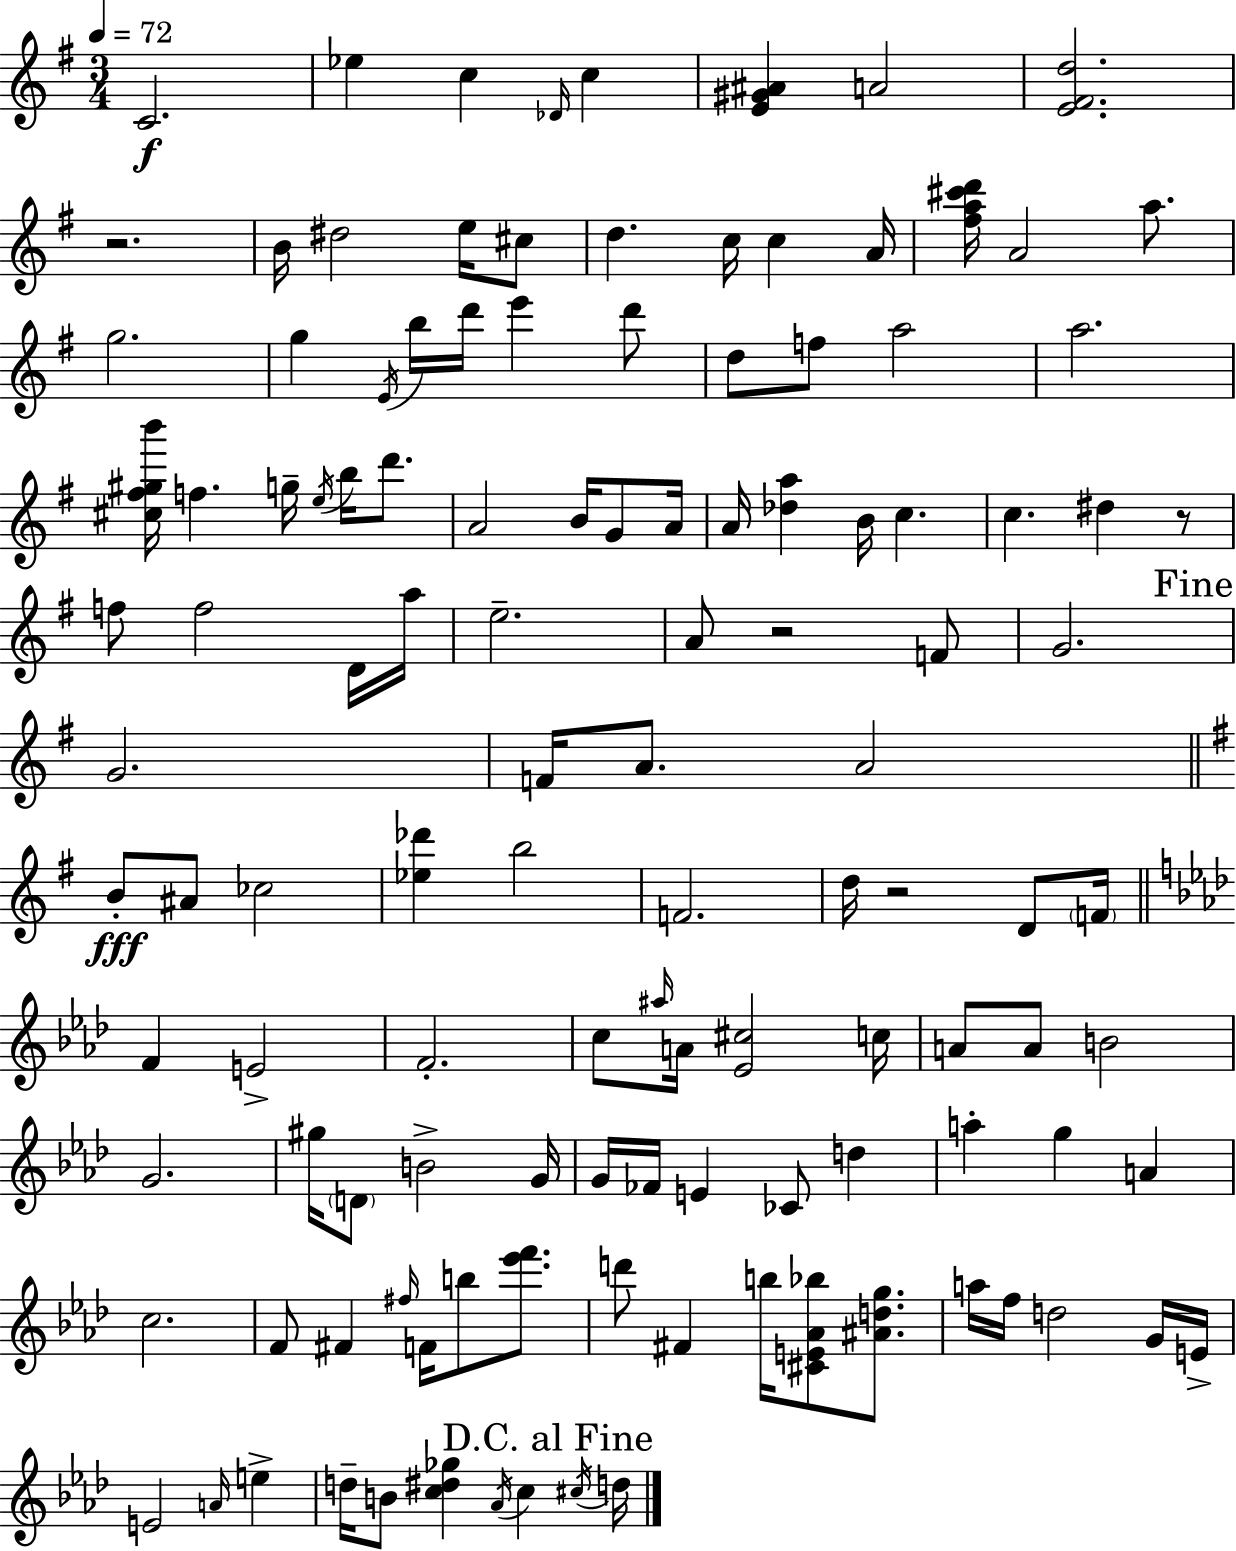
X:1
T:
M:3/4
L:1/8
Q:1/4=72
K:Em
!f!C6 | _e2 c2 {_D/2} c2 | [E^G^A]2 =A4 | [EFd]6 |
z6 | B/2 ^d4 e/2 ^c | d3 c/2 c2 A/2 | [fa^c'd']/2 A4 a3/2 |
g6 | g2 {/E/2} b/2 d'/2 e'2 d' | d =f a4 | a6 |
[^cf^gb']/2 =f3 !tenuto!=g/2 {/e/2} b/2 d'3/2 | A4 B/2 G A/2 | A/2 [_da]2 B/2 c3 | c3 ^d2 z |
=f =f4 D/2 a/2 | !tenuto!e6 | A z4 =F | G6 "^Fine"|
G6 | =F/2 A3/2 A4 ||
K:G
!fff!.B ^A _c4 | [_e_d']2 b4 | =F6 | d/2 z4 D =F/2 ||
K:Ab
F2 !accent!=E4 | .F6 | c {^a/2} =A/2 [E^c]4 =c/2 | =A =A =B4 |
G6 | ^g/2 =D !accent!=B4 =G/2 | G/2 _F/2 =E2 _C =d2 | .=a2 g2 =A2 |
c6 | F ^F2 {^f/2} =F/2 =b [e'=f']3/2 | =d' ^F2 =b/2 [^C=EA_b] [^A=dg]3/2 | =a/2 f/2 =d4 G/2 !accent!=E/2 |
=E4 {=A/2} !accent!=e2 | !tenuto!=d/2 =B [c^d_g]2 {/A/2} c2 {/^c/2} =d/2 "^D.C. al Fine"|]